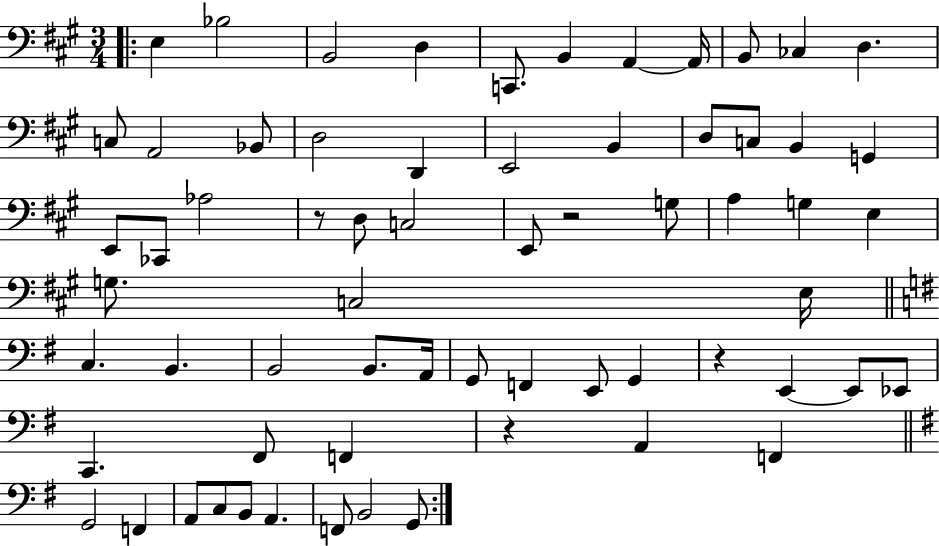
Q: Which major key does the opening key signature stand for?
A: A major